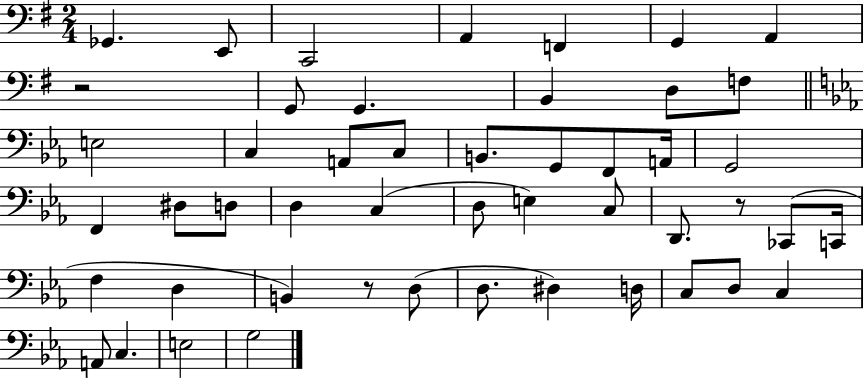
{
  \clef bass
  \numericTimeSignature
  \time 2/4
  \key g \major
  ges,4. e,8 | c,2 | a,4 f,4 | g,4 a,4 | \break r2 | g,8 g,4. | b,4 d8 f8 | \bar "||" \break \key c \minor e2 | c4 a,8 c8 | b,8. g,8 f,8 a,16 | g,2 | \break f,4 dis8 d8 | d4 c4( | d8 e4) c8 | d,8. r8 ces,8( c,16 | \break f4 d4 | b,4) r8 d8( | d8. dis4) d16 | c8 d8 c4 | \break a,8 c4. | e2 | g2 | \bar "|."
}